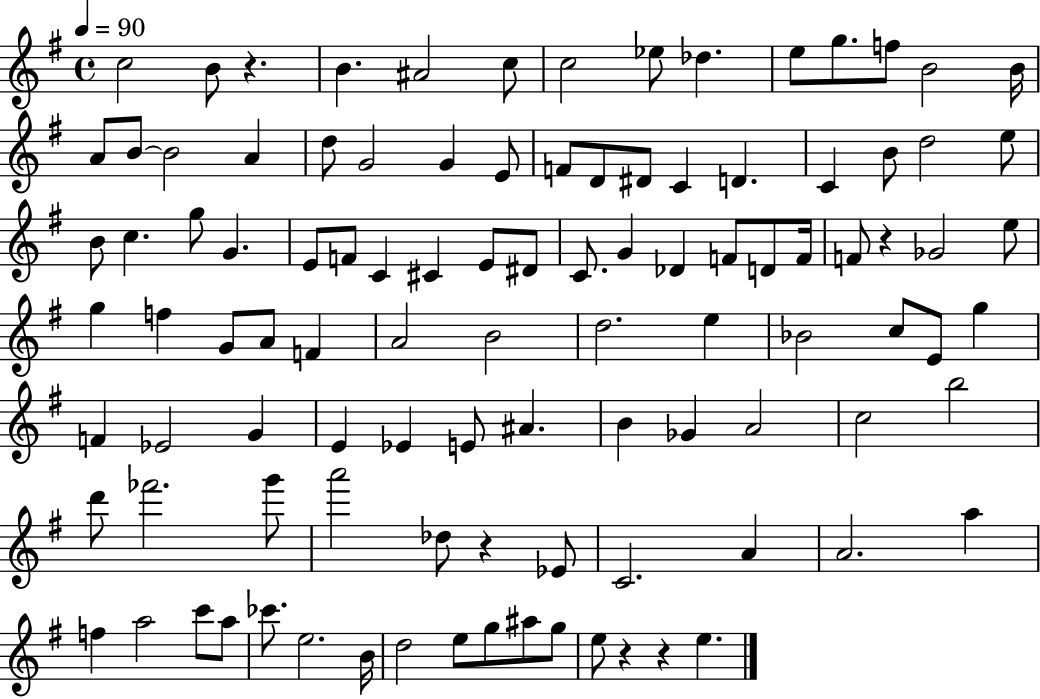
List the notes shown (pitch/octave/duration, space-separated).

C5/h B4/e R/q. B4/q. A#4/h C5/e C5/h Eb5/e Db5/q. E5/e G5/e. F5/e B4/h B4/s A4/e B4/e B4/h A4/q D5/e G4/h G4/q E4/e F4/e D4/e D#4/e C4/q D4/q. C4/q B4/e D5/h E5/e B4/e C5/q. G5/e G4/q. E4/e F4/e C4/q C#4/q E4/e D#4/e C4/e. G4/q Db4/q F4/e D4/e F4/s F4/e R/q Gb4/h E5/e G5/q F5/q G4/e A4/e F4/q A4/h B4/h D5/h. E5/q Bb4/h C5/e E4/e G5/q F4/q Eb4/h G4/q E4/q Eb4/q E4/e A#4/q. B4/q Gb4/q A4/h C5/h B5/h D6/e Fb6/h. G6/e A6/h Db5/e R/q Eb4/e C4/h. A4/q A4/h. A5/q F5/q A5/h C6/e A5/e Cb6/e. E5/h. B4/s D5/h E5/e G5/e A#5/e G5/e E5/e R/q R/q E5/q.